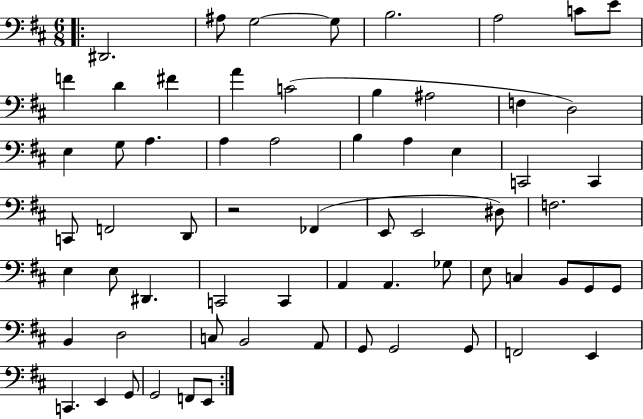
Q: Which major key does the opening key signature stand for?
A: D major